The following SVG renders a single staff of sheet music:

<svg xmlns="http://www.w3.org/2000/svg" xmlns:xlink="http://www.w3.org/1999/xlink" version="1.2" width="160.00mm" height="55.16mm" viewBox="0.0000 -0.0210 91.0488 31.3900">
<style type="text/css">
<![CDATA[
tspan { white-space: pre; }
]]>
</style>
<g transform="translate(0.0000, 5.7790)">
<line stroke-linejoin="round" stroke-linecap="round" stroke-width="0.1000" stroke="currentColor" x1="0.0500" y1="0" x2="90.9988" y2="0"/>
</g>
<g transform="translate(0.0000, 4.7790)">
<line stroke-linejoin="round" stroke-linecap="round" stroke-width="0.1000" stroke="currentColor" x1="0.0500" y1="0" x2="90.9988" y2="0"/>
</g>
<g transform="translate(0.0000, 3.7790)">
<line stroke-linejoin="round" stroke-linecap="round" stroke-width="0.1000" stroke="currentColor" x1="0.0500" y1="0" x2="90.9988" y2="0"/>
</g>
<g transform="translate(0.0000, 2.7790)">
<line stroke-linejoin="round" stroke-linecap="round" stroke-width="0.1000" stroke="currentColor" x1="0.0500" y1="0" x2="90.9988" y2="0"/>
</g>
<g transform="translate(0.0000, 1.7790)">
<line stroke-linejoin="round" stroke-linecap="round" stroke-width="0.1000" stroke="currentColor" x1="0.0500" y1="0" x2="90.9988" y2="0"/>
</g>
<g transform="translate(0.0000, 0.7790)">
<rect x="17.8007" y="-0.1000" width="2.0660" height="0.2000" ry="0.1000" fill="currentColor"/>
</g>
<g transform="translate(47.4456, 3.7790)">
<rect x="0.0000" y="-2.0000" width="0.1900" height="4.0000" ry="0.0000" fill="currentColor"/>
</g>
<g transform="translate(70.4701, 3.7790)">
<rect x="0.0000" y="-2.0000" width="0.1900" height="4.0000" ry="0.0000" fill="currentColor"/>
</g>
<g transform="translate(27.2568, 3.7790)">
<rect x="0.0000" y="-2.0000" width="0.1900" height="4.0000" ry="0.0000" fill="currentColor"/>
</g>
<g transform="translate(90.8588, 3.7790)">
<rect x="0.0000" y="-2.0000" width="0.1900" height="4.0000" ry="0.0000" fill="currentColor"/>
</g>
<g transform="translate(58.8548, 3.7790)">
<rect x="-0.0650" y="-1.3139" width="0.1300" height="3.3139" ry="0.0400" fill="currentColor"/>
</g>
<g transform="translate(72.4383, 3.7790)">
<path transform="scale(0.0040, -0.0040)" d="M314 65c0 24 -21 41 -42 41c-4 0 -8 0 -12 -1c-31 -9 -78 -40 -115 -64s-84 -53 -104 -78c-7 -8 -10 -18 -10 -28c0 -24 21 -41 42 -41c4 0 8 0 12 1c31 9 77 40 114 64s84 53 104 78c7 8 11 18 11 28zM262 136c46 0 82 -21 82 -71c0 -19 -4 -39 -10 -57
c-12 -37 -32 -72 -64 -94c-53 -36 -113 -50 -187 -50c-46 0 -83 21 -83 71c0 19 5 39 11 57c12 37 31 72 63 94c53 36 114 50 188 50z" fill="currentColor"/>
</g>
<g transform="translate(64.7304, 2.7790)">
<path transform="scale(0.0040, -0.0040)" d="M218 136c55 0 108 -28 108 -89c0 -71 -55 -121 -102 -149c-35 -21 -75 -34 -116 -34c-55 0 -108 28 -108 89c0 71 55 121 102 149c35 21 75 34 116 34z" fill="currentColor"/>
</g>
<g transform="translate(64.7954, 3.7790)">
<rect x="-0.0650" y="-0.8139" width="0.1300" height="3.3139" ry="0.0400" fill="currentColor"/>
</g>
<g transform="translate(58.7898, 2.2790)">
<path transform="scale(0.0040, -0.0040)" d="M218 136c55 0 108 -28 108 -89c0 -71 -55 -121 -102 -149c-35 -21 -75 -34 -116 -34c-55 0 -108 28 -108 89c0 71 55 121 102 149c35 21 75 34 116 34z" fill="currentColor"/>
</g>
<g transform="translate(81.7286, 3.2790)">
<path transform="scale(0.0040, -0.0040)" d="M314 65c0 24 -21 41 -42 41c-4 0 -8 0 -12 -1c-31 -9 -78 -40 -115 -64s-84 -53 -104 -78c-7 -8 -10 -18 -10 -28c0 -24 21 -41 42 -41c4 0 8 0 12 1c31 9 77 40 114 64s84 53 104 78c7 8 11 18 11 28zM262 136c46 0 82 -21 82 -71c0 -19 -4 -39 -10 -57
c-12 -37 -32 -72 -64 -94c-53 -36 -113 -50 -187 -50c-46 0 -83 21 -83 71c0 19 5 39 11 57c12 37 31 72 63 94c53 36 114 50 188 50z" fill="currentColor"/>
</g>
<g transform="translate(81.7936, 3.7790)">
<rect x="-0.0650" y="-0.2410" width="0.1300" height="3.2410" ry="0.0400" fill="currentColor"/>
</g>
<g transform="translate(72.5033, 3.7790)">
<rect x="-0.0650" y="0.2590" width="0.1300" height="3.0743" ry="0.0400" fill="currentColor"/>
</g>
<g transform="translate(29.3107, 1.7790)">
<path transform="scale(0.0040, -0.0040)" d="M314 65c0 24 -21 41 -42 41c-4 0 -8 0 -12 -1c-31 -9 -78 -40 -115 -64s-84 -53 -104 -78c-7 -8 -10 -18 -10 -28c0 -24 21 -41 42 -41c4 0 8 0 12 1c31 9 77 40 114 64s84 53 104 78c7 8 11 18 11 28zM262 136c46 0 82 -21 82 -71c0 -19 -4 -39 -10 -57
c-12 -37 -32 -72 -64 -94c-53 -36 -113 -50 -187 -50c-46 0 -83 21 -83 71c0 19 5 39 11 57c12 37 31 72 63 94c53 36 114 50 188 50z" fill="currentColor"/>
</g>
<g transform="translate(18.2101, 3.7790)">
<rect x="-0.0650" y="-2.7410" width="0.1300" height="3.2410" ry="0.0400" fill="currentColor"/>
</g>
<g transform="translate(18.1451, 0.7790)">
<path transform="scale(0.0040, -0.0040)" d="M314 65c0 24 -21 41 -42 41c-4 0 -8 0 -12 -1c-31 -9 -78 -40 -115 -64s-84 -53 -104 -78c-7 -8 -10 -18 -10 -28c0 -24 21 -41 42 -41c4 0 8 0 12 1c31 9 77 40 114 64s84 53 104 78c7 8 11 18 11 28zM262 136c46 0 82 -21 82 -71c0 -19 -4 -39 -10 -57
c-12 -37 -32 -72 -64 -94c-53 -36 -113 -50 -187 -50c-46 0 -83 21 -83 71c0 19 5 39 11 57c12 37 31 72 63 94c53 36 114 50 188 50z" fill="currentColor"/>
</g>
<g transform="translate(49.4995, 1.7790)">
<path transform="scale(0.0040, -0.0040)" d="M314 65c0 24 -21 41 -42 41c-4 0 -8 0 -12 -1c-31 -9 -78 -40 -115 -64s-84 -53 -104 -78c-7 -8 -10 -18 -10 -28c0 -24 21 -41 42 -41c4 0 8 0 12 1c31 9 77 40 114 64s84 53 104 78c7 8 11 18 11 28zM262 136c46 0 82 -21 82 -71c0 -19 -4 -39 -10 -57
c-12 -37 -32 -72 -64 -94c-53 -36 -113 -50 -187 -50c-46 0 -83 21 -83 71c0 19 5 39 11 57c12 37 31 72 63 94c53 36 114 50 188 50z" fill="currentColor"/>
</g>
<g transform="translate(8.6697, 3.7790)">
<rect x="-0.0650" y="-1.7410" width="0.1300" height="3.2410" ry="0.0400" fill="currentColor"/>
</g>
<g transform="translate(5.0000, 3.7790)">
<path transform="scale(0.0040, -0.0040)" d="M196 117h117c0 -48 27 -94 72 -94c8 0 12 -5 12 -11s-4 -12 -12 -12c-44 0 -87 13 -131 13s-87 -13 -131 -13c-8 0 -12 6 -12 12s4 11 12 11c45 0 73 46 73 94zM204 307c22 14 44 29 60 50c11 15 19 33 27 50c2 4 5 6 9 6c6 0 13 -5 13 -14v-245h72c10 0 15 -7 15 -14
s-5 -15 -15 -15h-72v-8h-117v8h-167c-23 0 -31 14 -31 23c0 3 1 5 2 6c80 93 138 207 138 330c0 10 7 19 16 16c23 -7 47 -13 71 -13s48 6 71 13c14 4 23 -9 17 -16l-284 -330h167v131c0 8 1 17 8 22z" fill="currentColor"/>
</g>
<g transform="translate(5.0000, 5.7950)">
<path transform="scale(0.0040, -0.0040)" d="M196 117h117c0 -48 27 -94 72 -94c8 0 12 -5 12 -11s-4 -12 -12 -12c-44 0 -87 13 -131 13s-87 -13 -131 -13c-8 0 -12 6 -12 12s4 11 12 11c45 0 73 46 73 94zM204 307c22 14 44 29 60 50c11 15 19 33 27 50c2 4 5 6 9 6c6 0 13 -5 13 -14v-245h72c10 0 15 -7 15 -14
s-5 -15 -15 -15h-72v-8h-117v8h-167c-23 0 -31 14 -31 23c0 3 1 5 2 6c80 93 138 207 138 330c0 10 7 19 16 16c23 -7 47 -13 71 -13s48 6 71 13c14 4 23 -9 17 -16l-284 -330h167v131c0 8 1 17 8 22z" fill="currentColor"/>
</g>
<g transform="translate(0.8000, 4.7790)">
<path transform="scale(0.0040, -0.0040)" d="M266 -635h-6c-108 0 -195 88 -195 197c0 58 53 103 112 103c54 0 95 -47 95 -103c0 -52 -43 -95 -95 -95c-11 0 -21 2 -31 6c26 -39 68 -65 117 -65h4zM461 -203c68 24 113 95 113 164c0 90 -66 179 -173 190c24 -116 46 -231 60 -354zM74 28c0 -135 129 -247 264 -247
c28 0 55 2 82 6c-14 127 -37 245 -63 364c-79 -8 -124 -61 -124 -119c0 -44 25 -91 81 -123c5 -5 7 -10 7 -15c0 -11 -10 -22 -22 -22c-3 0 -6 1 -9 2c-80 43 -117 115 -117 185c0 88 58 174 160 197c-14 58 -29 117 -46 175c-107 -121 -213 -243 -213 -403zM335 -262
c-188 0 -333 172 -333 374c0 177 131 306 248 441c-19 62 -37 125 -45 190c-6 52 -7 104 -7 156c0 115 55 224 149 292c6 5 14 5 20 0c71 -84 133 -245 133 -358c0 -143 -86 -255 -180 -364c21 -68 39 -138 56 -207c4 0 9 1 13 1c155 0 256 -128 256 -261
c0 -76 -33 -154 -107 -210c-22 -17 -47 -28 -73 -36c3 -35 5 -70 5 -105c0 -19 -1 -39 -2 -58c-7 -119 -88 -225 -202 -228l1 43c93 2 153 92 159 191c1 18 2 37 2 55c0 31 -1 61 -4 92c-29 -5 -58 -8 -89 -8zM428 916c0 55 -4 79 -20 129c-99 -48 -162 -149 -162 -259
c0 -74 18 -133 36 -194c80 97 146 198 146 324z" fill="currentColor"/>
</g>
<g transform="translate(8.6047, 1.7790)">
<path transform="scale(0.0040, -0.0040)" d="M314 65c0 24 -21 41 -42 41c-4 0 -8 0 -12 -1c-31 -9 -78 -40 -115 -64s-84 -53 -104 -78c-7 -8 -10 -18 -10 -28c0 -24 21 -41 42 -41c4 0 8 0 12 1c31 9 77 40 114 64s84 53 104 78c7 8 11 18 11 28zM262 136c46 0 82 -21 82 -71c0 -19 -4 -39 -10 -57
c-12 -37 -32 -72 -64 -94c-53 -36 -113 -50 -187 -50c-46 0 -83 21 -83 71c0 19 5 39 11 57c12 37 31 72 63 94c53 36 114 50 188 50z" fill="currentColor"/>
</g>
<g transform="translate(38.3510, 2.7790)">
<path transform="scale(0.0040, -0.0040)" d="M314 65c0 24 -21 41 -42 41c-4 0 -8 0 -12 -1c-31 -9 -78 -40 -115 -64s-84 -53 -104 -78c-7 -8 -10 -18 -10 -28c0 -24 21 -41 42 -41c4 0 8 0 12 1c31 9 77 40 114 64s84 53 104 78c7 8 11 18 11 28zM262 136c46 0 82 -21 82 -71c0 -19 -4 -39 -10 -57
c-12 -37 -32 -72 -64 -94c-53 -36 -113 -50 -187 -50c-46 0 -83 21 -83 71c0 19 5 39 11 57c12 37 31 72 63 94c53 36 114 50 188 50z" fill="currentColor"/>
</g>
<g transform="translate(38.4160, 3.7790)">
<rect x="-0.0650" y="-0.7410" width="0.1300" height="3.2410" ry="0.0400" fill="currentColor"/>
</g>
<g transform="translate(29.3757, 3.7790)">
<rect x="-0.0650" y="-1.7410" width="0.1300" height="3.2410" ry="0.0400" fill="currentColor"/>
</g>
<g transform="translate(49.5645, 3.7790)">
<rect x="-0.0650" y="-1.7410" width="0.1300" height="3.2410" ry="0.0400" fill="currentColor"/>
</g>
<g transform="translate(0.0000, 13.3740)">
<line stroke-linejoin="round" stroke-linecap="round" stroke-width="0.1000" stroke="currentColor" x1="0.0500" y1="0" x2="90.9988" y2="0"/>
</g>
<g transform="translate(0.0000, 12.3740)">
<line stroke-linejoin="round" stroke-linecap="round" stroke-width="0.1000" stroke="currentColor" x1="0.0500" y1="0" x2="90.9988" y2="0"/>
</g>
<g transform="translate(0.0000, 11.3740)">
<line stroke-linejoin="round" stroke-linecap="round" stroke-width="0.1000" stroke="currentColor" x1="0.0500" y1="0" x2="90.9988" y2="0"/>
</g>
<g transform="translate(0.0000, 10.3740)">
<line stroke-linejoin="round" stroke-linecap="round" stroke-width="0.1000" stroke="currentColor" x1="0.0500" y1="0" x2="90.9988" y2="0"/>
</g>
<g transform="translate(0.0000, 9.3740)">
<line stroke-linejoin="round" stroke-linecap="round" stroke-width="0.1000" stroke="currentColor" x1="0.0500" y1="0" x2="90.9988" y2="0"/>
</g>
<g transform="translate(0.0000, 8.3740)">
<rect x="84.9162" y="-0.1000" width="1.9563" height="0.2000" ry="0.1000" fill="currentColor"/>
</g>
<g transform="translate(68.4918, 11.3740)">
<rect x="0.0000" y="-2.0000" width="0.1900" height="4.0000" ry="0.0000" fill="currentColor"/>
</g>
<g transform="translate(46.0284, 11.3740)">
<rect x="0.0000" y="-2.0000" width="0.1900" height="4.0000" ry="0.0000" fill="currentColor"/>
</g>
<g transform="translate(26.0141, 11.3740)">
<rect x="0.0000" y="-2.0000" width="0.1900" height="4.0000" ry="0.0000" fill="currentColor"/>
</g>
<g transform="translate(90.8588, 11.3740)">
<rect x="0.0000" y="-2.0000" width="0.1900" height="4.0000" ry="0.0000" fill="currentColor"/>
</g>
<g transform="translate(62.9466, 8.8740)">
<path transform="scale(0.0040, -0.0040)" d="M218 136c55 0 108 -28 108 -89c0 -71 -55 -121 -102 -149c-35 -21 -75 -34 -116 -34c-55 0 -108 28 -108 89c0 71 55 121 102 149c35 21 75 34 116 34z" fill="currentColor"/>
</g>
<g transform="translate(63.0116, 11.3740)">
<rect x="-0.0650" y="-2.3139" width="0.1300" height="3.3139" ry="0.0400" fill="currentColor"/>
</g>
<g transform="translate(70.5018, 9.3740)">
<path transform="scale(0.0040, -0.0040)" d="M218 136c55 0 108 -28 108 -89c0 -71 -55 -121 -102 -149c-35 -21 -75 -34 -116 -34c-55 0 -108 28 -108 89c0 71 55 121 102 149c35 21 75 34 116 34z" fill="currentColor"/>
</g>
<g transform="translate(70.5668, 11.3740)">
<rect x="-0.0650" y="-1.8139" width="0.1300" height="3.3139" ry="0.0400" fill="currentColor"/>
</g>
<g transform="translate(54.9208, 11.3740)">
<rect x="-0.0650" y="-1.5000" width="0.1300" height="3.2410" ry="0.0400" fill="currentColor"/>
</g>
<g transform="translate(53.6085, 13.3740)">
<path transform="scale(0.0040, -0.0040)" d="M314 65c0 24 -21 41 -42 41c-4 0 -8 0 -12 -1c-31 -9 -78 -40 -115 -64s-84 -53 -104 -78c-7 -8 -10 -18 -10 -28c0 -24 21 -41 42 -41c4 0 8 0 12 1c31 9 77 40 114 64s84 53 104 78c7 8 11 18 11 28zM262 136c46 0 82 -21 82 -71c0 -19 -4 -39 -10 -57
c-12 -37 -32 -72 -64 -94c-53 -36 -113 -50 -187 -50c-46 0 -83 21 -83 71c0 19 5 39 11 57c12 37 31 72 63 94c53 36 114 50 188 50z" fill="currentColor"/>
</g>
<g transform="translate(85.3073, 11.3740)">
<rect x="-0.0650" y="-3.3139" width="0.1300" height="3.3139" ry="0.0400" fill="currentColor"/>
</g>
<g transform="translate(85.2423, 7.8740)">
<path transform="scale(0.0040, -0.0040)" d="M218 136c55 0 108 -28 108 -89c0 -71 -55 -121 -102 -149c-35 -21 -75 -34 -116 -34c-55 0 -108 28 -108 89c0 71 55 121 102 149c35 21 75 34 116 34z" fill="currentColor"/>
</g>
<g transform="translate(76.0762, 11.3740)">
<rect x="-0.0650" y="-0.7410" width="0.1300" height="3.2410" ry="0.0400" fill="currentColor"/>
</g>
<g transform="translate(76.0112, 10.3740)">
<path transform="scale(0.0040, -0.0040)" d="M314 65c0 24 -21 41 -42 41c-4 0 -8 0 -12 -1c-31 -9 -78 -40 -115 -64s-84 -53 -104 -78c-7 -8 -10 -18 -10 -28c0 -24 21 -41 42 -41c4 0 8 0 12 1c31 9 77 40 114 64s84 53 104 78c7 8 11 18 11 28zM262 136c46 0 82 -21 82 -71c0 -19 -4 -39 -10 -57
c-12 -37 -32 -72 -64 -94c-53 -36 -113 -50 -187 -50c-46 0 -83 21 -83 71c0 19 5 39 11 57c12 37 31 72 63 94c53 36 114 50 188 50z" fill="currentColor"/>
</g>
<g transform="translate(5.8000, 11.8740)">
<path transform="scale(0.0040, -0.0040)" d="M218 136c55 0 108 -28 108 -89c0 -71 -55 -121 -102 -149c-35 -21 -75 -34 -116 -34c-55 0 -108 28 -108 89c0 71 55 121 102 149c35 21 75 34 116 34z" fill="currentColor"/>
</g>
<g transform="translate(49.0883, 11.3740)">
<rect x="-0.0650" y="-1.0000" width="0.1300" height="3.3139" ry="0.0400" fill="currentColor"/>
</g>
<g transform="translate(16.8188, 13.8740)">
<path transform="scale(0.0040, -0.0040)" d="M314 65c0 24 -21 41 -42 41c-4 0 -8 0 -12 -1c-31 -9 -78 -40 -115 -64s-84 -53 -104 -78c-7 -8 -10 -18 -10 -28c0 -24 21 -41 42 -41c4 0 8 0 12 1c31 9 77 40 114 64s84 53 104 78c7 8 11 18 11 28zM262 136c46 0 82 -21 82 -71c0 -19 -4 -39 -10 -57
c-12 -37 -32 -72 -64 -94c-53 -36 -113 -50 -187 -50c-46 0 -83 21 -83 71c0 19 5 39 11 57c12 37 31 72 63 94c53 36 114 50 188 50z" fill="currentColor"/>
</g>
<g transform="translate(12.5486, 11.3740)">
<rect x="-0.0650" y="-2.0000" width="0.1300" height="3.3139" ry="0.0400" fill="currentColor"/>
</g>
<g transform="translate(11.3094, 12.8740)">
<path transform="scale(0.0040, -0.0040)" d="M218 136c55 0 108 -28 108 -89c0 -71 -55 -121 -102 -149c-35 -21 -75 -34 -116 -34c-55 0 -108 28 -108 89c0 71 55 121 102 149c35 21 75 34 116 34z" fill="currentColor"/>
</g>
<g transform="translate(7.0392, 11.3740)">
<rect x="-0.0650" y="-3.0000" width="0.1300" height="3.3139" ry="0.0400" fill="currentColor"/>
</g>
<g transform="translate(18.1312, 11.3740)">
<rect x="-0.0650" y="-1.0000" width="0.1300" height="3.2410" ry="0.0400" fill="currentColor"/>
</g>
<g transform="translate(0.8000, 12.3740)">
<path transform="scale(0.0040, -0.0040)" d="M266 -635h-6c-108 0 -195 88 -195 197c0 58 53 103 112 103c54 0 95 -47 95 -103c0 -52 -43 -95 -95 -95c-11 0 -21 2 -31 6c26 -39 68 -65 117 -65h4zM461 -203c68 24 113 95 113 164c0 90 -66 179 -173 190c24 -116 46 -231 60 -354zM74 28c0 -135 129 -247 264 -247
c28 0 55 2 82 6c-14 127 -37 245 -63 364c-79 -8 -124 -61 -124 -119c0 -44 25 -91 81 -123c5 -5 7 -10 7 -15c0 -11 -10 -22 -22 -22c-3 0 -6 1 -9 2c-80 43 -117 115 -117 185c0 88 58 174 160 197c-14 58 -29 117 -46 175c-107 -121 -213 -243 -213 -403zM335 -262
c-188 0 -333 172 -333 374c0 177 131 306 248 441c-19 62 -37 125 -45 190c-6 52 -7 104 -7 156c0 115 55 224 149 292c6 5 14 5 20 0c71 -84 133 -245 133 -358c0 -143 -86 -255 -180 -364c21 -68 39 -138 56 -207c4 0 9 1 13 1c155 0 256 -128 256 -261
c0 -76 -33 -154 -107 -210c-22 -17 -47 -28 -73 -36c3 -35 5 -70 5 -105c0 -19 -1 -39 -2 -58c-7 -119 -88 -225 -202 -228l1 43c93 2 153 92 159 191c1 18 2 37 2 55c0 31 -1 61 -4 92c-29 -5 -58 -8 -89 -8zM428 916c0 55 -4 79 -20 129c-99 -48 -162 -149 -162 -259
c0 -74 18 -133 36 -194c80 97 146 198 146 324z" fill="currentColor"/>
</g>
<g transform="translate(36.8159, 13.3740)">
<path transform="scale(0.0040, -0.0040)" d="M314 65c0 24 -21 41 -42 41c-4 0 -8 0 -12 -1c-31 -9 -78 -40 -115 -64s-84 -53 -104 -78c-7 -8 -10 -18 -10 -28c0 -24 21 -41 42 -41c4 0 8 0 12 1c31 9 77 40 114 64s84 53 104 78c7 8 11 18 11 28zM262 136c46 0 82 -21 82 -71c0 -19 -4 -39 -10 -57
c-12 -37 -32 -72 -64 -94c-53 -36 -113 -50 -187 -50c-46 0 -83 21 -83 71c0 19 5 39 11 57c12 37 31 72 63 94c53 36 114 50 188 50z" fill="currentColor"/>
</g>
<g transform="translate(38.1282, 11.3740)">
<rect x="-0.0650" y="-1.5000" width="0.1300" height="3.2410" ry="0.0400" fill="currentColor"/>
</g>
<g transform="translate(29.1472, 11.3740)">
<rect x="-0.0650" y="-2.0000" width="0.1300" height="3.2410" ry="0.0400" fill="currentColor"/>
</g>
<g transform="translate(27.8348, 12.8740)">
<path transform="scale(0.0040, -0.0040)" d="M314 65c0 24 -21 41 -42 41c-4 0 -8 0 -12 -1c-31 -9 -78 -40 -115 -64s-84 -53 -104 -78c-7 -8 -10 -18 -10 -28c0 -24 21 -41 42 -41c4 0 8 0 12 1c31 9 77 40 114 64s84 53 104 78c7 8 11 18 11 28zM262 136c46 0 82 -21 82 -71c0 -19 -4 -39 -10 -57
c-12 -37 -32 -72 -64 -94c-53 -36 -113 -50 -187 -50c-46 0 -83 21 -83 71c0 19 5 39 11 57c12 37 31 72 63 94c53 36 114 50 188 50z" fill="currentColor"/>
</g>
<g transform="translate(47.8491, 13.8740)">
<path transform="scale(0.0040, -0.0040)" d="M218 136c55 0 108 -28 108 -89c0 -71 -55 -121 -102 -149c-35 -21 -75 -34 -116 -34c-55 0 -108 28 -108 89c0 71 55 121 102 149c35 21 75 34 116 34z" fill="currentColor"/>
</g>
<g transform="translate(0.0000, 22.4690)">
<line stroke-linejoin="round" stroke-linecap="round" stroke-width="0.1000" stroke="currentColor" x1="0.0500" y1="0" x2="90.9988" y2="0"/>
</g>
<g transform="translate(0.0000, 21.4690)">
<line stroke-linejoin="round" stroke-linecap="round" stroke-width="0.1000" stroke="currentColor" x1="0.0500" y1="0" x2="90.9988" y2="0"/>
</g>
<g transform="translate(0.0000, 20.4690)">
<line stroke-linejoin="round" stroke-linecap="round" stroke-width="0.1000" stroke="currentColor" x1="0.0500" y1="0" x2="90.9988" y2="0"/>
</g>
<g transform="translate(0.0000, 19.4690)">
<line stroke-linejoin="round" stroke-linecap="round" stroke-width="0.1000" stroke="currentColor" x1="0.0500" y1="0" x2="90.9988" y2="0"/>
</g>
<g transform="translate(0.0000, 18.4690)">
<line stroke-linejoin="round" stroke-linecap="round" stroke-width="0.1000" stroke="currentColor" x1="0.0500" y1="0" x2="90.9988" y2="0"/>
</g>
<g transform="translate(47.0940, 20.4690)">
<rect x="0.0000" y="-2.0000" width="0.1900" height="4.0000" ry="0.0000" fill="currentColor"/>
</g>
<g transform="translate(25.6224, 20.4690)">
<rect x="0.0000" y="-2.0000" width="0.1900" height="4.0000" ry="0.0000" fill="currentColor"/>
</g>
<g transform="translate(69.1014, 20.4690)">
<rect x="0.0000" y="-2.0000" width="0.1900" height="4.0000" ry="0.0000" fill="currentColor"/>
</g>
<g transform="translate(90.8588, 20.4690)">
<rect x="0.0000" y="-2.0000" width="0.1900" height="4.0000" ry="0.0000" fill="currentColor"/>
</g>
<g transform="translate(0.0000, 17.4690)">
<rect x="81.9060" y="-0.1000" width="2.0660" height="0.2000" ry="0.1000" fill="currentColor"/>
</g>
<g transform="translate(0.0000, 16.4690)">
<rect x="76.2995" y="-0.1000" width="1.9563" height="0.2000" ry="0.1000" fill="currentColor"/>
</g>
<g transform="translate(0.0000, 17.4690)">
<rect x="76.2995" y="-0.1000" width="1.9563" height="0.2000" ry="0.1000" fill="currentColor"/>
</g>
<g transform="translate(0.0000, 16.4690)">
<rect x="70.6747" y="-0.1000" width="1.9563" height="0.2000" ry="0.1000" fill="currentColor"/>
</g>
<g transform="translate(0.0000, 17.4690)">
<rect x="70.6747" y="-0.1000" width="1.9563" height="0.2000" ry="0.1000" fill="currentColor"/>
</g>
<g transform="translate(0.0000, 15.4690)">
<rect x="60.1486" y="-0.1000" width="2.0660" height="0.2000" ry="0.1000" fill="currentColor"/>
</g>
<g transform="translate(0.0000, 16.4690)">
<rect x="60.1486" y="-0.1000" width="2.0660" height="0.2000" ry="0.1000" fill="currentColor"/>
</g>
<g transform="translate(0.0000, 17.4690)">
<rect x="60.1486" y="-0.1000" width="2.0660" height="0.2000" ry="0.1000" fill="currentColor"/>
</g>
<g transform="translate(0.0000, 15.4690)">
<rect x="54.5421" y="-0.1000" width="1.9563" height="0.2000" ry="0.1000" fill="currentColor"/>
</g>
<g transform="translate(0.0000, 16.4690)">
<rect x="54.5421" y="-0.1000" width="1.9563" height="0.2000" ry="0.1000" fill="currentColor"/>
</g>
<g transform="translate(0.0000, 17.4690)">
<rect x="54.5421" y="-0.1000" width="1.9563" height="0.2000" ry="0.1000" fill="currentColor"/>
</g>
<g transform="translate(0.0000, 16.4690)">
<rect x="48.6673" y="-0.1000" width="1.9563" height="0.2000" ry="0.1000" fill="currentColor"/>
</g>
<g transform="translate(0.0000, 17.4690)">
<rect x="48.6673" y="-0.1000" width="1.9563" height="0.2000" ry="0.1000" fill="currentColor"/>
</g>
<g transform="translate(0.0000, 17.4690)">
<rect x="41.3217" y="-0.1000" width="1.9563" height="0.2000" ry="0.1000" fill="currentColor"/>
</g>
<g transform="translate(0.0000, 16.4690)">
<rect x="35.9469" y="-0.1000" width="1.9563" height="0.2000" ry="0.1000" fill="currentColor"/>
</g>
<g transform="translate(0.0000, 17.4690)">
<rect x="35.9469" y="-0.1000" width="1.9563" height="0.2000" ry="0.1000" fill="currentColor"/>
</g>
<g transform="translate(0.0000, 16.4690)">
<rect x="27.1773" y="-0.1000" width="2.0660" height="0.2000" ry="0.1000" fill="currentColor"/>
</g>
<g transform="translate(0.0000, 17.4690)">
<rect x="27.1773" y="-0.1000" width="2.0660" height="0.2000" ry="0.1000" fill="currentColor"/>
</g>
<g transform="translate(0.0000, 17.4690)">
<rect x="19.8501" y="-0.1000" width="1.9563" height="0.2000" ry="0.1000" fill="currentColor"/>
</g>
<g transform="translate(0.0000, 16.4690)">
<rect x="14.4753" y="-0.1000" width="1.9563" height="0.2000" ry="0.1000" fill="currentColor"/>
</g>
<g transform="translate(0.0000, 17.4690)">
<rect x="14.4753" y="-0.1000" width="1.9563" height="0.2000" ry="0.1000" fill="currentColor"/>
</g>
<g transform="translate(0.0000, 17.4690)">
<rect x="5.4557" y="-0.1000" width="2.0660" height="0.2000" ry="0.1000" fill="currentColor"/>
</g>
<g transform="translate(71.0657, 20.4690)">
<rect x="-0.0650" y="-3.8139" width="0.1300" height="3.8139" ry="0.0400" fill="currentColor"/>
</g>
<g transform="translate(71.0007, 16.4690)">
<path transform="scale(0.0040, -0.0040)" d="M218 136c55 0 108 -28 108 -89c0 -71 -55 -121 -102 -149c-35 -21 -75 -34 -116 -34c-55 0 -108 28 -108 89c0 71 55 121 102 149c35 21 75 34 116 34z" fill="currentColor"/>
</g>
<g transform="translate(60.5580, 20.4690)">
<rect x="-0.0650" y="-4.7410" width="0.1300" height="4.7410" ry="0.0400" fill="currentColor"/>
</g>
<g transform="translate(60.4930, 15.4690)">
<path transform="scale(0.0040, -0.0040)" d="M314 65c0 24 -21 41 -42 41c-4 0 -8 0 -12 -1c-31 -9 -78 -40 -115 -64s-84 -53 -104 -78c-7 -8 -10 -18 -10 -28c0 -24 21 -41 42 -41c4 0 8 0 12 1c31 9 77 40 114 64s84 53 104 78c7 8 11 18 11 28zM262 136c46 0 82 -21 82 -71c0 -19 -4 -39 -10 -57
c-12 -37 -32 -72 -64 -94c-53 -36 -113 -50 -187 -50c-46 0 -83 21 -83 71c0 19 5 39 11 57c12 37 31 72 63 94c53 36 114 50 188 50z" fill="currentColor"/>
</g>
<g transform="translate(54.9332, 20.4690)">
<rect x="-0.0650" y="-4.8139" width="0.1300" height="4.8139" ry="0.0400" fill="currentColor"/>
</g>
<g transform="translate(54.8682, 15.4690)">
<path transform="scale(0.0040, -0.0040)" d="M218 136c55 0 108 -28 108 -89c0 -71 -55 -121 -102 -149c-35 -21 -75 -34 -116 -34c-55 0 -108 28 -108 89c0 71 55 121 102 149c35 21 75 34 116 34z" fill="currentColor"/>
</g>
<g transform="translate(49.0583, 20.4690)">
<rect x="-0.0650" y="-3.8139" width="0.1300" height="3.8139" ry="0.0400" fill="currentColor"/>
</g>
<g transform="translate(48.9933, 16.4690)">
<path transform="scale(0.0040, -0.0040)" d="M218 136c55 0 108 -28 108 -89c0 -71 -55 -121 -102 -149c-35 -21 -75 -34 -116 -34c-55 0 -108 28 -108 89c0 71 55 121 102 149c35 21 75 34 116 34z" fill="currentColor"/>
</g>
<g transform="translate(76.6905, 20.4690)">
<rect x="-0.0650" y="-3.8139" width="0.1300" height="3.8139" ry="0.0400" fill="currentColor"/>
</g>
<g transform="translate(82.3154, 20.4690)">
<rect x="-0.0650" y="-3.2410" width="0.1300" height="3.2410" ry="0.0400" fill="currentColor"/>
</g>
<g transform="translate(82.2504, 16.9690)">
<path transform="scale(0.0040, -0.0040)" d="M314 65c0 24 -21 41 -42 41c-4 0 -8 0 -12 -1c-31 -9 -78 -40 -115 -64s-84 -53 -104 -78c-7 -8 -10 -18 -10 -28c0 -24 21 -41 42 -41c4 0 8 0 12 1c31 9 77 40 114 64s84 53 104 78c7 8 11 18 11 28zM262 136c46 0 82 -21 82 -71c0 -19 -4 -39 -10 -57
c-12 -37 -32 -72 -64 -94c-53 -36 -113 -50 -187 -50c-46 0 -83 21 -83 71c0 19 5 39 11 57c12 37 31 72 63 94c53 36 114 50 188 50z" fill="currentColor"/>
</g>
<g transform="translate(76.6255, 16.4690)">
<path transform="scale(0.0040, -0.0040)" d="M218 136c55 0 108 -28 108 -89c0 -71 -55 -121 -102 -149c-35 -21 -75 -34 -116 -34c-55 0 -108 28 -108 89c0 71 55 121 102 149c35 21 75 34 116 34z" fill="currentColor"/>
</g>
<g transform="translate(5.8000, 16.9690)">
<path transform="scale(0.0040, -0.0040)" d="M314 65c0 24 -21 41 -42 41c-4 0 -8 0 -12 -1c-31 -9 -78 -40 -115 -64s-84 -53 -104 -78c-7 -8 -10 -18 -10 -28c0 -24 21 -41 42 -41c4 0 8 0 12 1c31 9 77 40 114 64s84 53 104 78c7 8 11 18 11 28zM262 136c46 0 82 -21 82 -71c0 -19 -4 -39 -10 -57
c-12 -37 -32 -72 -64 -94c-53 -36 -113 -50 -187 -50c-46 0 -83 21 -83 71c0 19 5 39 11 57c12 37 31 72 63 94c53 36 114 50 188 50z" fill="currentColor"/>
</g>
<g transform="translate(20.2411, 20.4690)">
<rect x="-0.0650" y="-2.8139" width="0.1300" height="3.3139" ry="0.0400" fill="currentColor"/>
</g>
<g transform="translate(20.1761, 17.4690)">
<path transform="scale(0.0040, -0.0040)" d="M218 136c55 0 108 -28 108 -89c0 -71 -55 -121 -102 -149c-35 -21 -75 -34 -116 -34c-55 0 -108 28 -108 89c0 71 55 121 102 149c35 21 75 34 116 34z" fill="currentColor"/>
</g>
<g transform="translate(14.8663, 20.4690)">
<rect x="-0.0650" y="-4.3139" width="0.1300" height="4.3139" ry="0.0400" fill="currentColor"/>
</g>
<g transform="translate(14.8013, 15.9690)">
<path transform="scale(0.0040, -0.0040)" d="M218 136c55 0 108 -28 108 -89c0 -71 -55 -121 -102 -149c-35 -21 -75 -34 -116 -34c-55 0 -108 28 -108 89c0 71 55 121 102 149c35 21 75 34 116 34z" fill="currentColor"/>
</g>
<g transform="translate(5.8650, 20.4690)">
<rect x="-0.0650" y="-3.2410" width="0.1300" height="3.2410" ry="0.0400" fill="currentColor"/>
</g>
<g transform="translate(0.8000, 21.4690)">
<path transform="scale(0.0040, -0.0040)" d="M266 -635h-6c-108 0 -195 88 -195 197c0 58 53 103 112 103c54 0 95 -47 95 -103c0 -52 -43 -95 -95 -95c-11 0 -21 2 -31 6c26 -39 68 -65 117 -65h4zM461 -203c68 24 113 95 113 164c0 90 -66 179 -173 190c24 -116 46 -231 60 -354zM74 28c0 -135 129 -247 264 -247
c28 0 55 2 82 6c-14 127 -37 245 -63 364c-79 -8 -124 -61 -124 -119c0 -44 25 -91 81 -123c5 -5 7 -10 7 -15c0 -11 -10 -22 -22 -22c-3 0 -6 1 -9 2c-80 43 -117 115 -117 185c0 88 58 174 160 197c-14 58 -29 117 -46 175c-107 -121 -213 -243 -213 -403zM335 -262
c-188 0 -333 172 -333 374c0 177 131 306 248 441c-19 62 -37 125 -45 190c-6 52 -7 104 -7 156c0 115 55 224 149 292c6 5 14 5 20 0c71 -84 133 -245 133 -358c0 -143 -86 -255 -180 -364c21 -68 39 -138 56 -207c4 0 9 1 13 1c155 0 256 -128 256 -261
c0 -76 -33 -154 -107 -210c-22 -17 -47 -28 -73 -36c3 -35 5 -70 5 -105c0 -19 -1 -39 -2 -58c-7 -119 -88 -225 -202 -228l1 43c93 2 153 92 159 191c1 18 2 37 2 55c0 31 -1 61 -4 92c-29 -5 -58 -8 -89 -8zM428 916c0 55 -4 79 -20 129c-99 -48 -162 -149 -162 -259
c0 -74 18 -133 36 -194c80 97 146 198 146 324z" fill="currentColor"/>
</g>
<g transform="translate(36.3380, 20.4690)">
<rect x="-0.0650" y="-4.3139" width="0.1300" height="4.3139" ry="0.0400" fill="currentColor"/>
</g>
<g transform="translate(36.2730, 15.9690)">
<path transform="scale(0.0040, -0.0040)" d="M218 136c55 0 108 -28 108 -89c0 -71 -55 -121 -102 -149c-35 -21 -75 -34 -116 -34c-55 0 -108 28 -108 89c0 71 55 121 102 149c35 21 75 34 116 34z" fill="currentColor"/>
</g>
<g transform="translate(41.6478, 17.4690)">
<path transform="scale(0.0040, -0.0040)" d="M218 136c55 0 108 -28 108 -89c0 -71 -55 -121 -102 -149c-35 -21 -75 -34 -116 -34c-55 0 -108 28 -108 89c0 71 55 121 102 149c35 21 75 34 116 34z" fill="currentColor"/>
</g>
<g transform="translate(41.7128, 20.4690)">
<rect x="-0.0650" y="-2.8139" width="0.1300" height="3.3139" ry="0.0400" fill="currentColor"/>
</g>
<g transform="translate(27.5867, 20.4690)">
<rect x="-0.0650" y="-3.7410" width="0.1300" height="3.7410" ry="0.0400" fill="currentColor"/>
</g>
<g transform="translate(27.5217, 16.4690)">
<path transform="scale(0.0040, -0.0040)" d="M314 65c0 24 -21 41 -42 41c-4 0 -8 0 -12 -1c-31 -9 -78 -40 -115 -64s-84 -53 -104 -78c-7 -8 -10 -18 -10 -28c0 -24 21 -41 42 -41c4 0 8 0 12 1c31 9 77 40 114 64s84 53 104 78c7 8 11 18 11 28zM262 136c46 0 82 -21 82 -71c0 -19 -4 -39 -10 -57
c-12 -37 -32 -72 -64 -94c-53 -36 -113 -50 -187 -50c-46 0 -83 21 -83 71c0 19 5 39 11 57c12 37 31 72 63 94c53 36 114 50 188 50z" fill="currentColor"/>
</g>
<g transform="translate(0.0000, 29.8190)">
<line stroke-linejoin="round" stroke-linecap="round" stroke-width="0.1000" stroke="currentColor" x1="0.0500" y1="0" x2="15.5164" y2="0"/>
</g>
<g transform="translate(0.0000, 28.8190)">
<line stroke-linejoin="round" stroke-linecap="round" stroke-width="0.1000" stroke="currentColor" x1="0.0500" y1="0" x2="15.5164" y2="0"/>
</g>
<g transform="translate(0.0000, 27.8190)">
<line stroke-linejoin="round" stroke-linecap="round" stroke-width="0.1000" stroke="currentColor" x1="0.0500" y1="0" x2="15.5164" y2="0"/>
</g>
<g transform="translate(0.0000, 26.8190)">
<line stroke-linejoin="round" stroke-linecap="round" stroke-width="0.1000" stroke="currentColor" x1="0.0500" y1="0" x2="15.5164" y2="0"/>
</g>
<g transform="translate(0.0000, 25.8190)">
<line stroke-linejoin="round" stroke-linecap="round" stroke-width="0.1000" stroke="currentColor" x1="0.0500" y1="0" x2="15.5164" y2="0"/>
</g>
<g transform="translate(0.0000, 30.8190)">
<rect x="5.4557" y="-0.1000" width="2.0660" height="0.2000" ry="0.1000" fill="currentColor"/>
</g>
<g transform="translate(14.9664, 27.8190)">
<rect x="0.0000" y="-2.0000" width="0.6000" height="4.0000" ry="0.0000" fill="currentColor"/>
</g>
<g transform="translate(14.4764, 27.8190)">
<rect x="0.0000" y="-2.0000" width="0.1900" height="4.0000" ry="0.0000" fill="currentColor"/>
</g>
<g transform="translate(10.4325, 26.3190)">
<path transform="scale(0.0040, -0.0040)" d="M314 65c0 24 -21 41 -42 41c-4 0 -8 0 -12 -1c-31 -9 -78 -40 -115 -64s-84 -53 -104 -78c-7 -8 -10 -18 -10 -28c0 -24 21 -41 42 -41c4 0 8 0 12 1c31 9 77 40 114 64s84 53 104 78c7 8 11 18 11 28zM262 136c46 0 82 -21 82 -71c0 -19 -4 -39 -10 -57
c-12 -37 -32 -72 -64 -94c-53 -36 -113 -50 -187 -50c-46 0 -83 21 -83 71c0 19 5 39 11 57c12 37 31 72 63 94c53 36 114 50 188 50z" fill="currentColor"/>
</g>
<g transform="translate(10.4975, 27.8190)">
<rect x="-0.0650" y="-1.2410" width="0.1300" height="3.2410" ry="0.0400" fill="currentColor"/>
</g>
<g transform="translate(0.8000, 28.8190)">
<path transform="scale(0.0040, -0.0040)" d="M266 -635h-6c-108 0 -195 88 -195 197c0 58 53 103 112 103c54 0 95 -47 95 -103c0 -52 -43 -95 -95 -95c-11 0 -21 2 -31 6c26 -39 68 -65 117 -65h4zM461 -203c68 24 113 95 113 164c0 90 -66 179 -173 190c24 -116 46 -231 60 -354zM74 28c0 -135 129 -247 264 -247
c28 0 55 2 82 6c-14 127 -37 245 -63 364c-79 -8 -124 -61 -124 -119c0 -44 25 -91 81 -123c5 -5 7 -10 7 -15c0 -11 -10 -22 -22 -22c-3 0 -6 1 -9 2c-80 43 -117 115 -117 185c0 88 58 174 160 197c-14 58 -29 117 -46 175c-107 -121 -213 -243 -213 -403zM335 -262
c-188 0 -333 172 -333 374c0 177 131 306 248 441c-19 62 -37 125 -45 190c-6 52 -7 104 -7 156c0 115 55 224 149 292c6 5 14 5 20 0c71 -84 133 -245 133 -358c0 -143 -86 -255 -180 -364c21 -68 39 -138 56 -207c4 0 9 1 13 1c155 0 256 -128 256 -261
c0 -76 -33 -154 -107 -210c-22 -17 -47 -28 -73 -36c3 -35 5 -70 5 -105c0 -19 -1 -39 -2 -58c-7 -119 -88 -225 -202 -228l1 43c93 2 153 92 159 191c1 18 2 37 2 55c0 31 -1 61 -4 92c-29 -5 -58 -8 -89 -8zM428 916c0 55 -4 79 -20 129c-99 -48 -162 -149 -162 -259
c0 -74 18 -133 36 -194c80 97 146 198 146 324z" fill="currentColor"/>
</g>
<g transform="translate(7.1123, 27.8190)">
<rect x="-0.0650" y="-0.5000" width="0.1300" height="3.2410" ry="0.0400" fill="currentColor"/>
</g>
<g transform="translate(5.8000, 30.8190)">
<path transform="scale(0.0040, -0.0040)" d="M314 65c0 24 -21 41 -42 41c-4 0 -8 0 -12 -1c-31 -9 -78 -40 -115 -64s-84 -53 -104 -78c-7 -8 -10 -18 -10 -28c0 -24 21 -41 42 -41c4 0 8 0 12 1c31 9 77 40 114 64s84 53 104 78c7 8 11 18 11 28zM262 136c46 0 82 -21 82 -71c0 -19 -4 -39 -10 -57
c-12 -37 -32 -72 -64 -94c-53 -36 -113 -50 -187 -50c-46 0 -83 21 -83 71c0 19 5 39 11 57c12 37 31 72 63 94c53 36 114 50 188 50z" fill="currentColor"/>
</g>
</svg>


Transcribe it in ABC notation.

X:1
T:
M:4/4
L:1/8
K:C
f4 a4 | f4 d4 | f4 e2 d2 | B4 c4 |
A2 F2 D4 | F4 E4 | D2 E4 g2 | f2 d4 b2 |
b4 d'2 a2 | c'4 d'2 a2 | c'2 e'2 e'4 | c'2 c'2 b4 |
C4 e4 |]